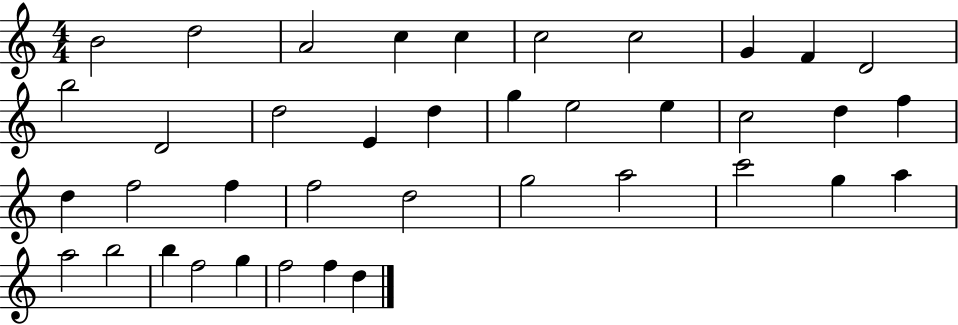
{
  \clef treble
  \numericTimeSignature
  \time 4/4
  \key c \major
  b'2 d''2 | a'2 c''4 c''4 | c''2 c''2 | g'4 f'4 d'2 | \break b''2 d'2 | d''2 e'4 d''4 | g''4 e''2 e''4 | c''2 d''4 f''4 | \break d''4 f''2 f''4 | f''2 d''2 | g''2 a''2 | c'''2 g''4 a''4 | \break a''2 b''2 | b''4 f''2 g''4 | f''2 f''4 d''4 | \bar "|."
}